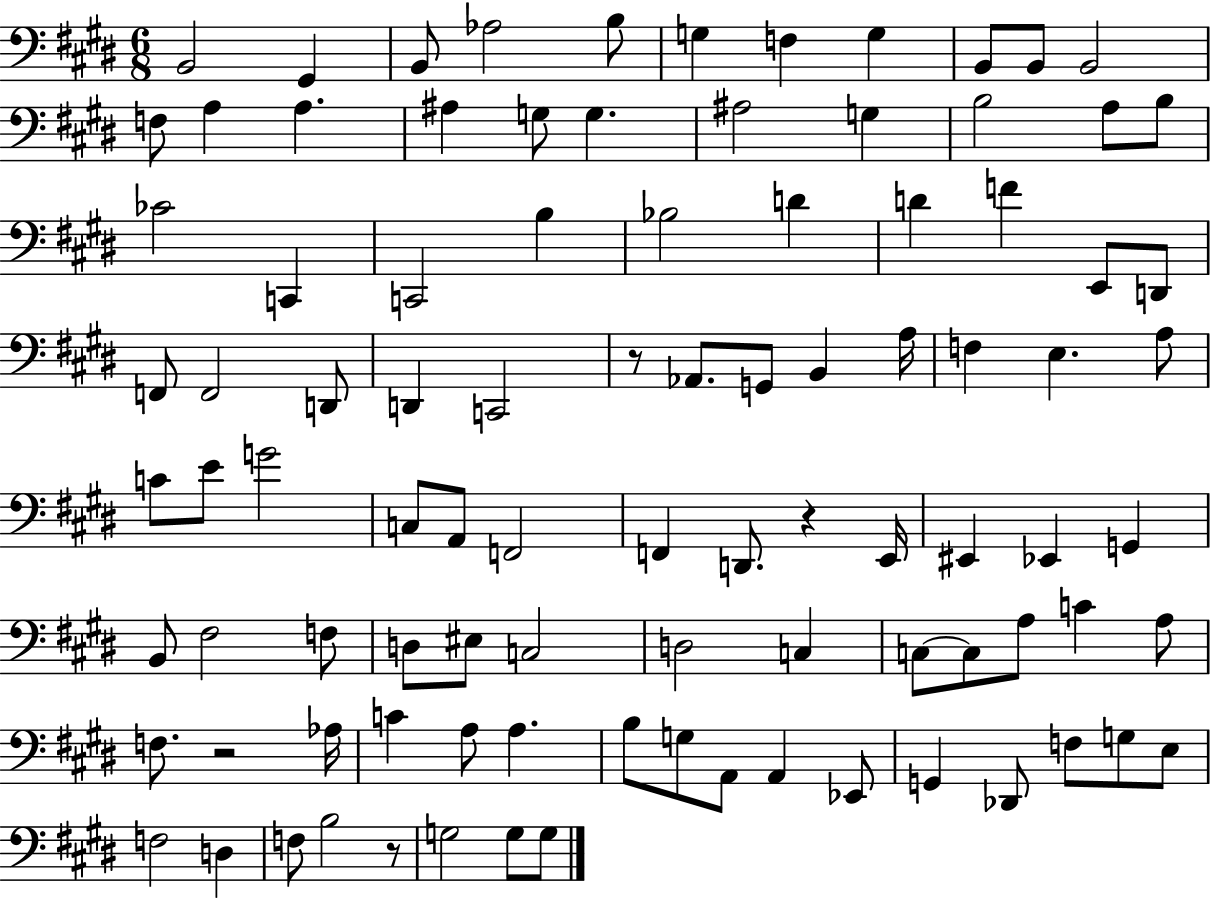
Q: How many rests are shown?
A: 4